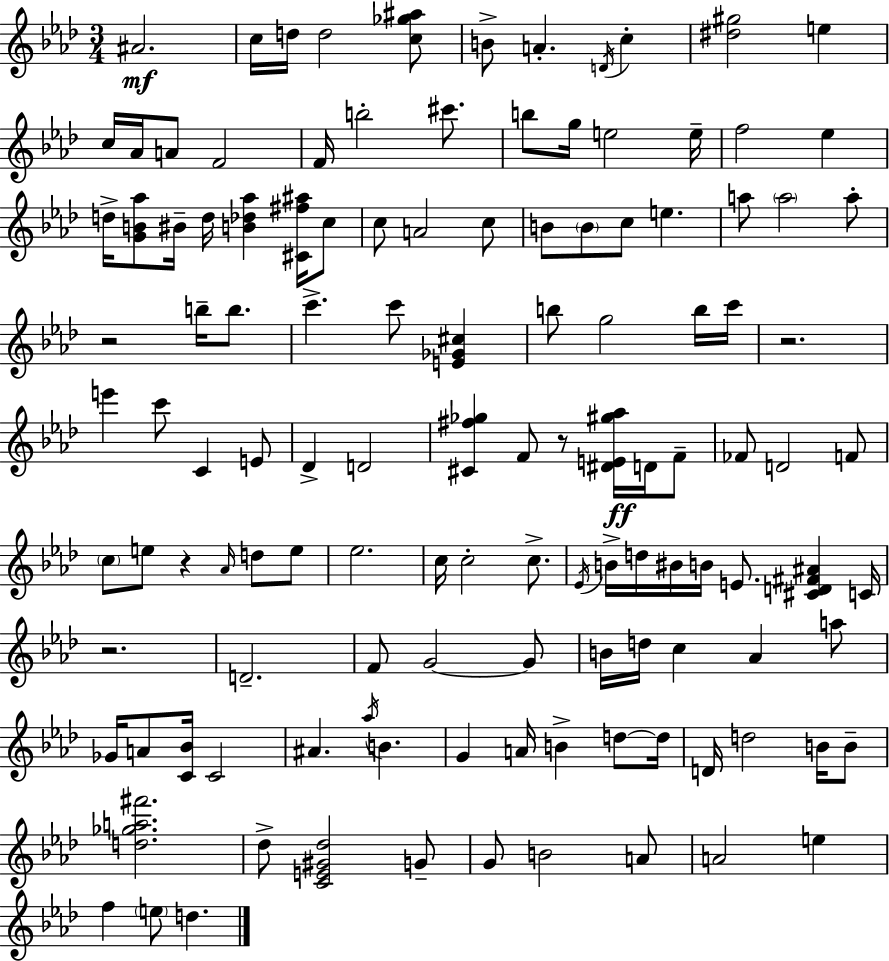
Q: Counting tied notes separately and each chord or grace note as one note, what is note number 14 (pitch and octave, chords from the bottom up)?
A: A4